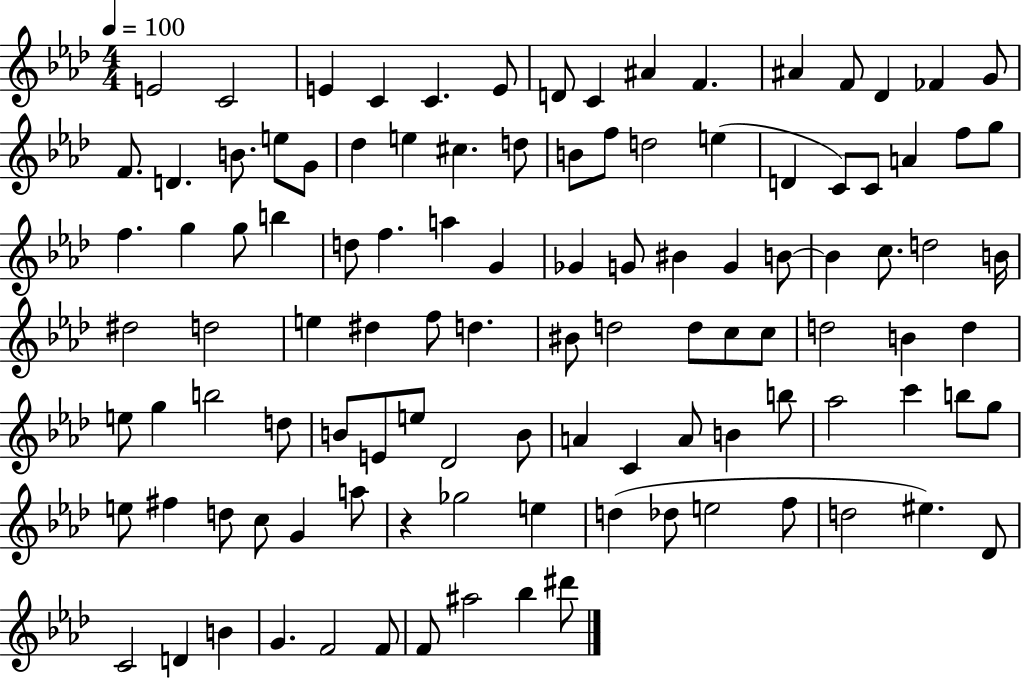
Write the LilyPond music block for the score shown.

{
  \clef treble
  \numericTimeSignature
  \time 4/4
  \key aes \major
  \tempo 4 = 100
  e'2 c'2 | e'4 c'4 c'4. e'8 | d'8 c'4 ais'4 f'4. | ais'4 f'8 des'4 fes'4 g'8 | \break f'8. d'4. b'8. e''8 g'8 | des''4 e''4 cis''4. d''8 | b'8 f''8 d''2 e''4( | d'4 c'8) c'8 a'4 f''8 g''8 | \break f''4. g''4 g''8 b''4 | d''8 f''4. a''4 g'4 | ges'4 g'8 bis'4 g'4 b'8~ | b'4 c''8. d''2 b'16 | \break dis''2 d''2 | e''4 dis''4 f''8 d''4. | bis'8 d''2 d''8 c''8 c''8 | d''2 b'4 d''4 | \break e''8 g''4 b''2 d''8 | b'8 e'8 e''8 des'2 b'8 | a'4 c'4 a'8 b'4 b''8 | aes''2 c'''4 b''8 g''8 | \break e''8 fis''4 d''8 c''8 g'4 a''8 | r4 ges''2 e''4 | d''4( des''8 e''2 f''8 | d''2 eis''4.) des'8 | \break c'2 d'4 b'4 | g'4. f'2 f'8 | f'8 ais''2 bes''4 dis'''8 | \bar "|."
}